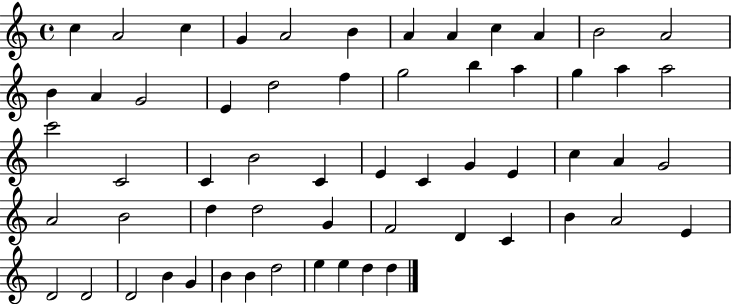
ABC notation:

X:1
T:
M:C
L:1/8
K:C
c2 A4 c2 | G2 A4 B2 | A2 A2 c2 A2 | B4 A4 |
B2 A2 G4 | E2 d4 f2 | g4 b2 a2 | g2 a2 a4 |
c'4 C4 | C2 B4 C2 | E2 C2 G2 E2 | c2 A2 G4 |
A4 B4 | d2 d4 G2 | F4 D2 C2 | B2 A4 E2 |
D4 D4 | D4 B2 G2 | B2 B2 d4 | e2 e2 d2 d2 |]